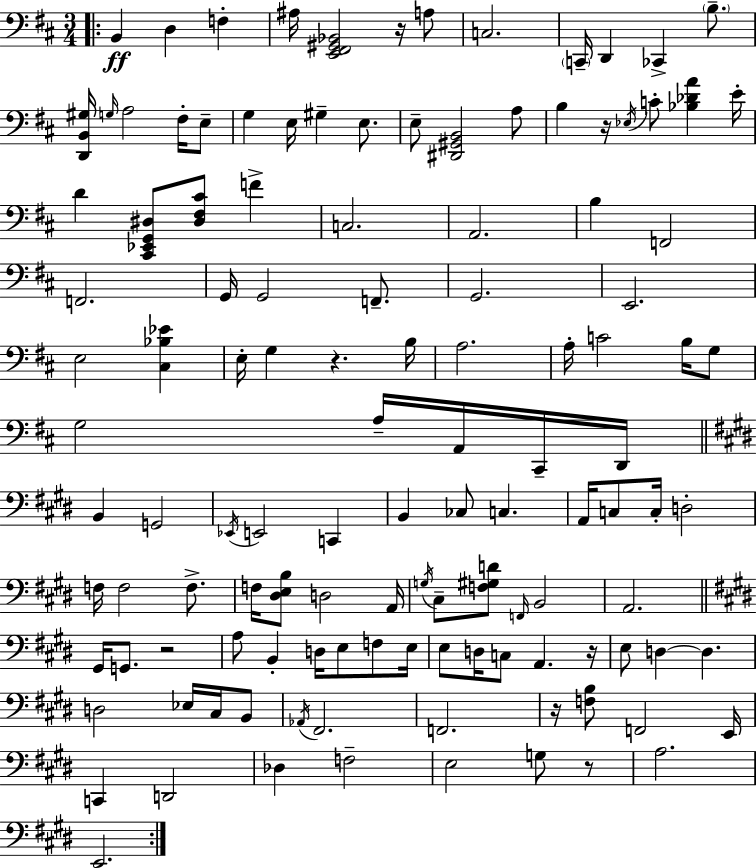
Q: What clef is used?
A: bass